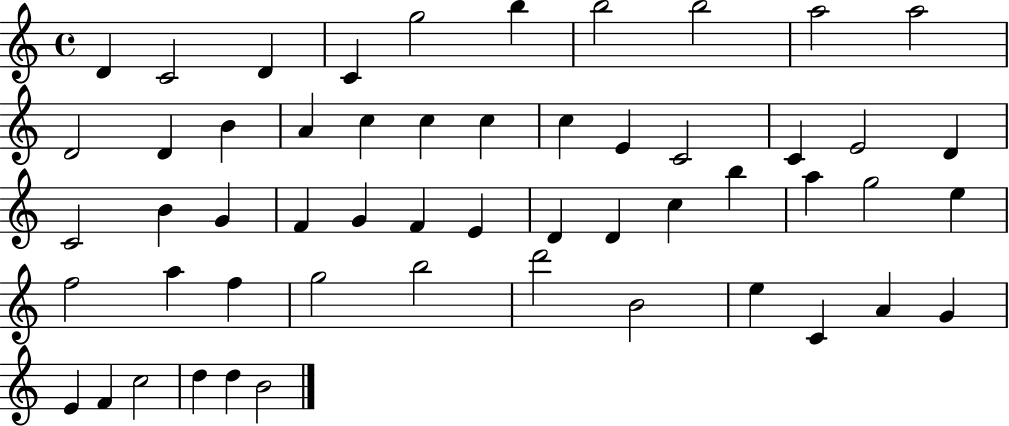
X:1
T:
M:C
L:1/8
K:C
D2 C4 D2 | C2 g4 b2 | b4 b4 | a4 a4 |
D4 D2 B2 | A2 c2 c2 c2 | c2 E2 C4 | C2 E4 D2 |
C4 B2 G2 | F2 G2 F2 E2 | D2 D2 c2 b2 | a2 g4 e2 |
f4 a2 f2 | g4 b4 | d'4 B4 | e2 C2 A2 G2 |
E2 F2 c4 | d2 d2 B4 |]